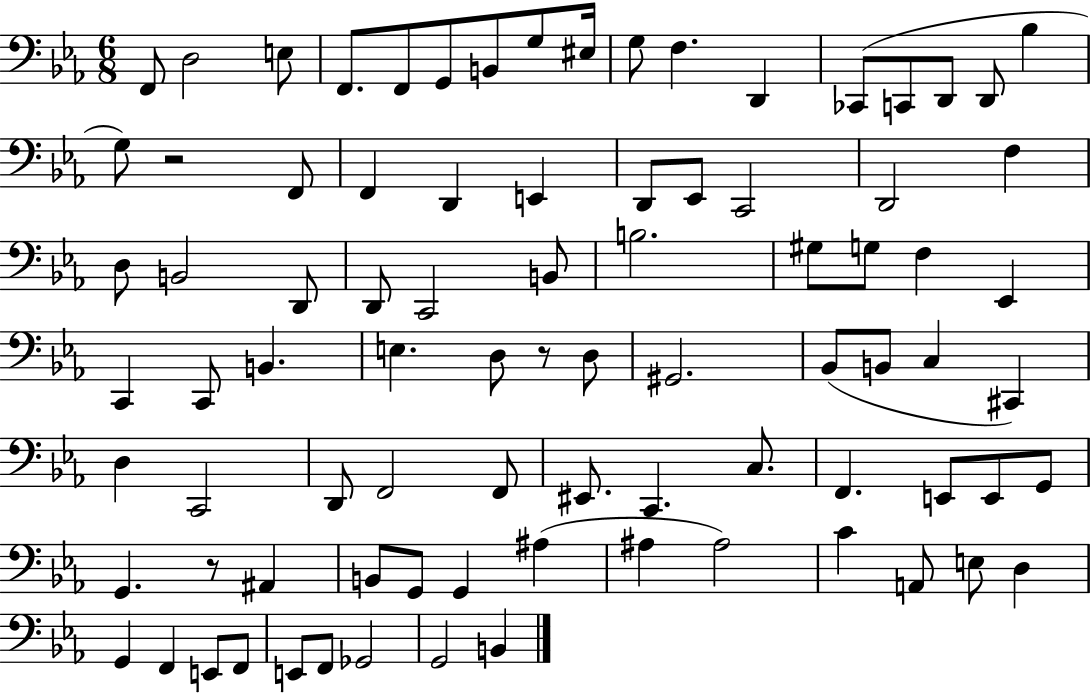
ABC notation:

X:1
T:
M:6/8
L:1/8
K:Eb clef=bass
F,, D,4 =E, | F,,3/2 F,, G,, =B,, G, ^E,/2 | G, F,3 D,,2 | (_C,, =C,, D,, D,, B,2 |
G,) z4 F,, | F,,2 D,,2 =E,,2 | D,, E,, C,,4 | D,,4 F,2 |
D, =B,,4 D,, | D,, C,,4 =B,, | =B,6 | ^G, =G, F,2 E,,2 |
C,,2 C,, =B,,3 | =E,3 D, z D, | ^G,,6 | (B,, =B,, C,2 ^C,,2) |
D,2 C,,4 | D,, F,,4 F,, | ^E,,3/2 C,,3 C,3/2 | F,,3 =E,, =E,, G,, |
G,,3 z ^A,,2 | =B,, G,, G,,2 (^A,2 | ^A,2 ^A,4) | C2 =A,, =E, D,2 |
G,,2 F,,2 =E,, F,, | =E,, F,, _G,,4 | G,,4 =B,,2 |]